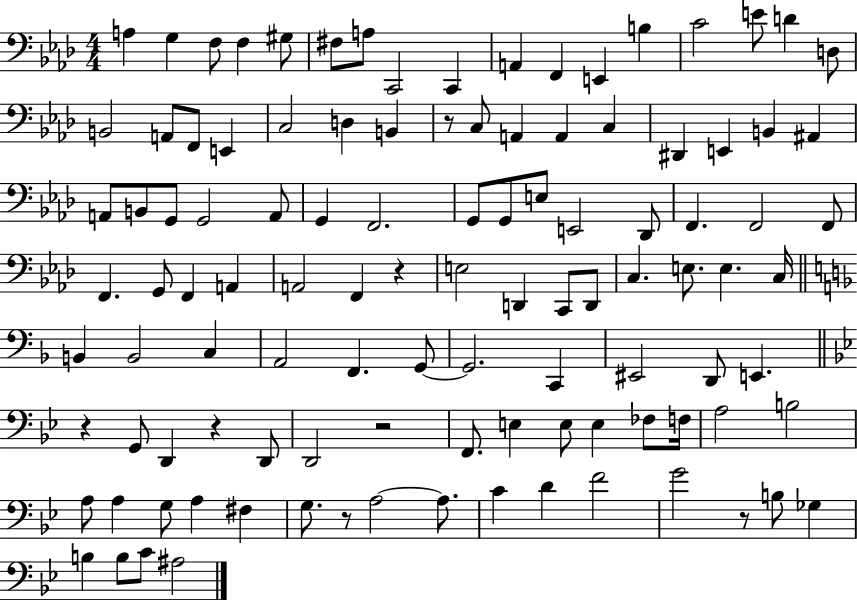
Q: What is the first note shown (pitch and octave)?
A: A3